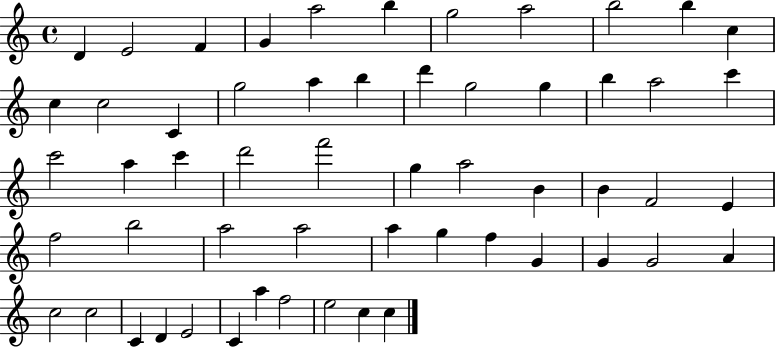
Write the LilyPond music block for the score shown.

{
  \clef treble
  \time 4/4
  \defaultTimeSignature
  \key c \major
  d'4 e'2 f'4 | g'4 a''2 b''4 | g''2 a''2 | b''2 b''4 c''4 | \break c''4 c''2 c'4 | g''2 a''4 b''4 | d'''4 g''2 g''4 | b''4 a''2 c'''4 | \break c'''2 a''4 c'''4 | d'''2 f'''2 | g''4 a''2 b'4 | b'4 f'2 e'4 | \break f''2 b''2 | a''2 a''2 | a''4 g''4 f''4 g'4 | g'4 g'2 a'4 | \break c''2 c''2 | c'4 d'4 e'2 | c'4 a''4 f''2 | e''2 c''4 c''4 | \break \bar "|."
}